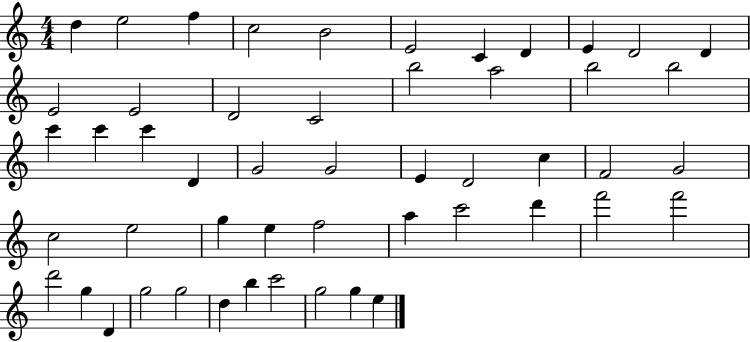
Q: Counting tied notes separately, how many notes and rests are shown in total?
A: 51